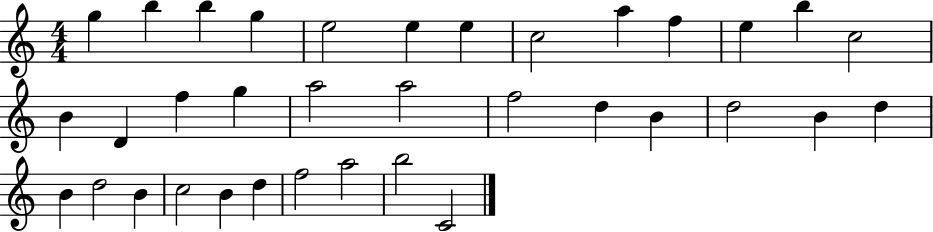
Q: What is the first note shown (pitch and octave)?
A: G5